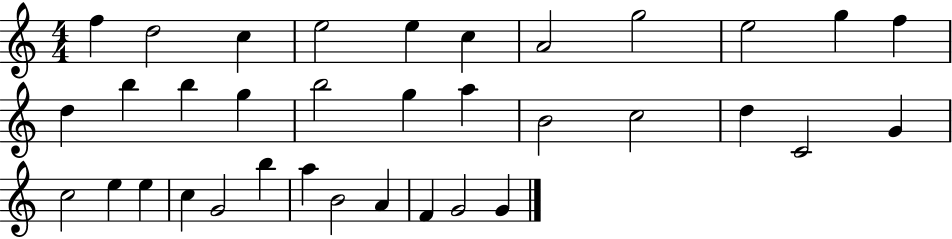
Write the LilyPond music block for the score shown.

{
  \clef treble
  \numericTimeSignature
  \time 4/4
  \key c \major
  f''4 d''2 c''4 | e''2 e''4 c''4 | a'2 g''2 | e''2 g''4 f''4 | \break d''4 b''4 b''4 g''4 | b''2 g''4 a''4 | b'2 c''2 | d''4 c'2 g'4 | \break c''2 e''4 e''4 | c''4 g'2 b''4 | a''4 b'2 a'4 | f'4 g'2 g'4 | \break \bar "|."
}